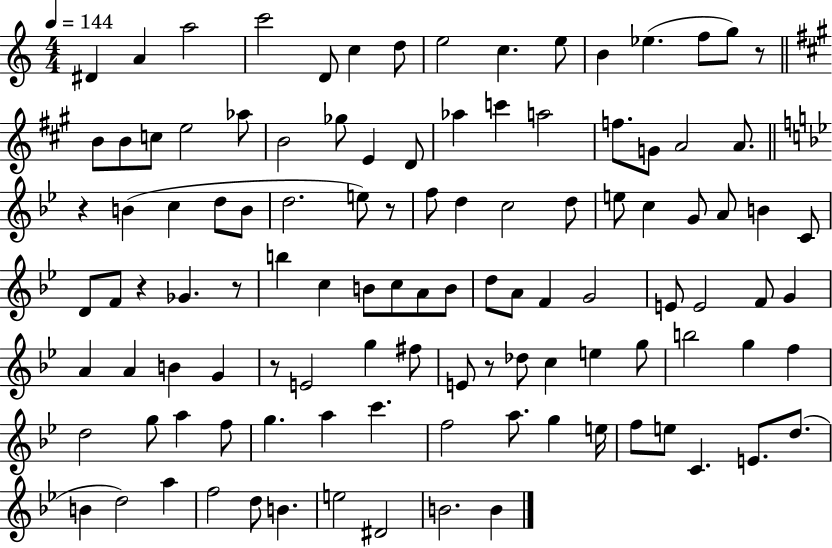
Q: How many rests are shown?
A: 7